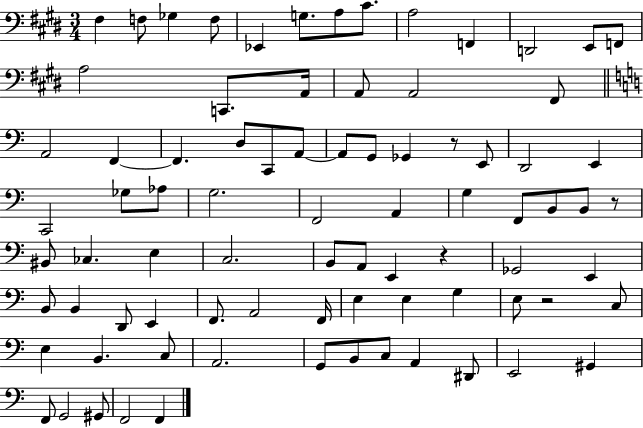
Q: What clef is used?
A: bass